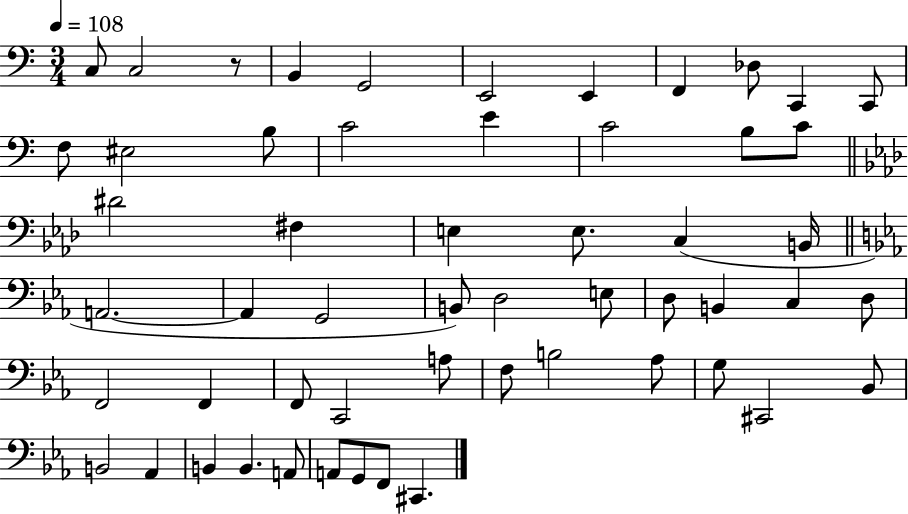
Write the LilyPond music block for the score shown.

{
  \clef bass
  \numericTimeSignature
  \time 3/4
  \key c \major
  \tempo 4 = 108
  c8 c2 r8 | b,4 g,2 | e,2 e,4 | f,4 des8 c,4 c,8 | \break f8 eis2 b8 | c'2 e'4 | c'2 b8 c'8 | \bar "||" \break \key aes \major dis'2 fis4 | e4 e8. c4( b,16 | \bar "||" \break \key c \minor a,2.~ | a,4 g,2 | b,8) d2 e8 | d8 b,4 c4 d8 | \break f,2 f,4 | f,8 c,2 a8 | f8 b2 aes8 | g8 cis,2 bes,8 | \break b,2 aes,4 | b,4 b,4. a,8 | a,8 g,8 f,8 cis,4. | \bar "|."
}